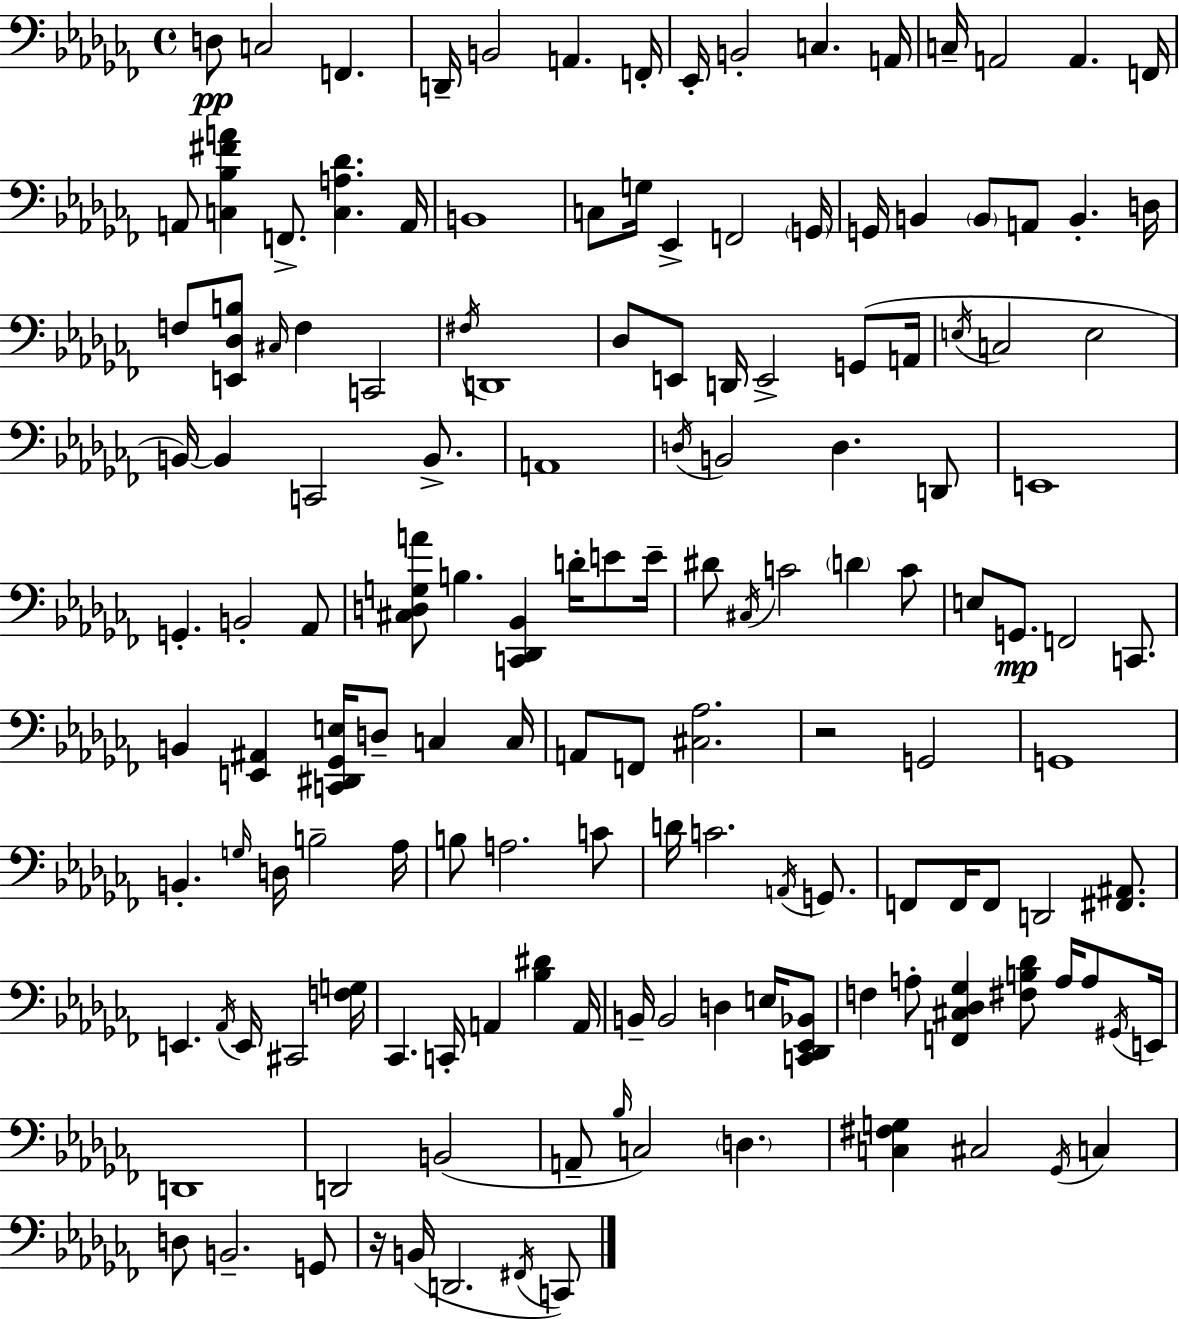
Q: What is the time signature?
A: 4/4